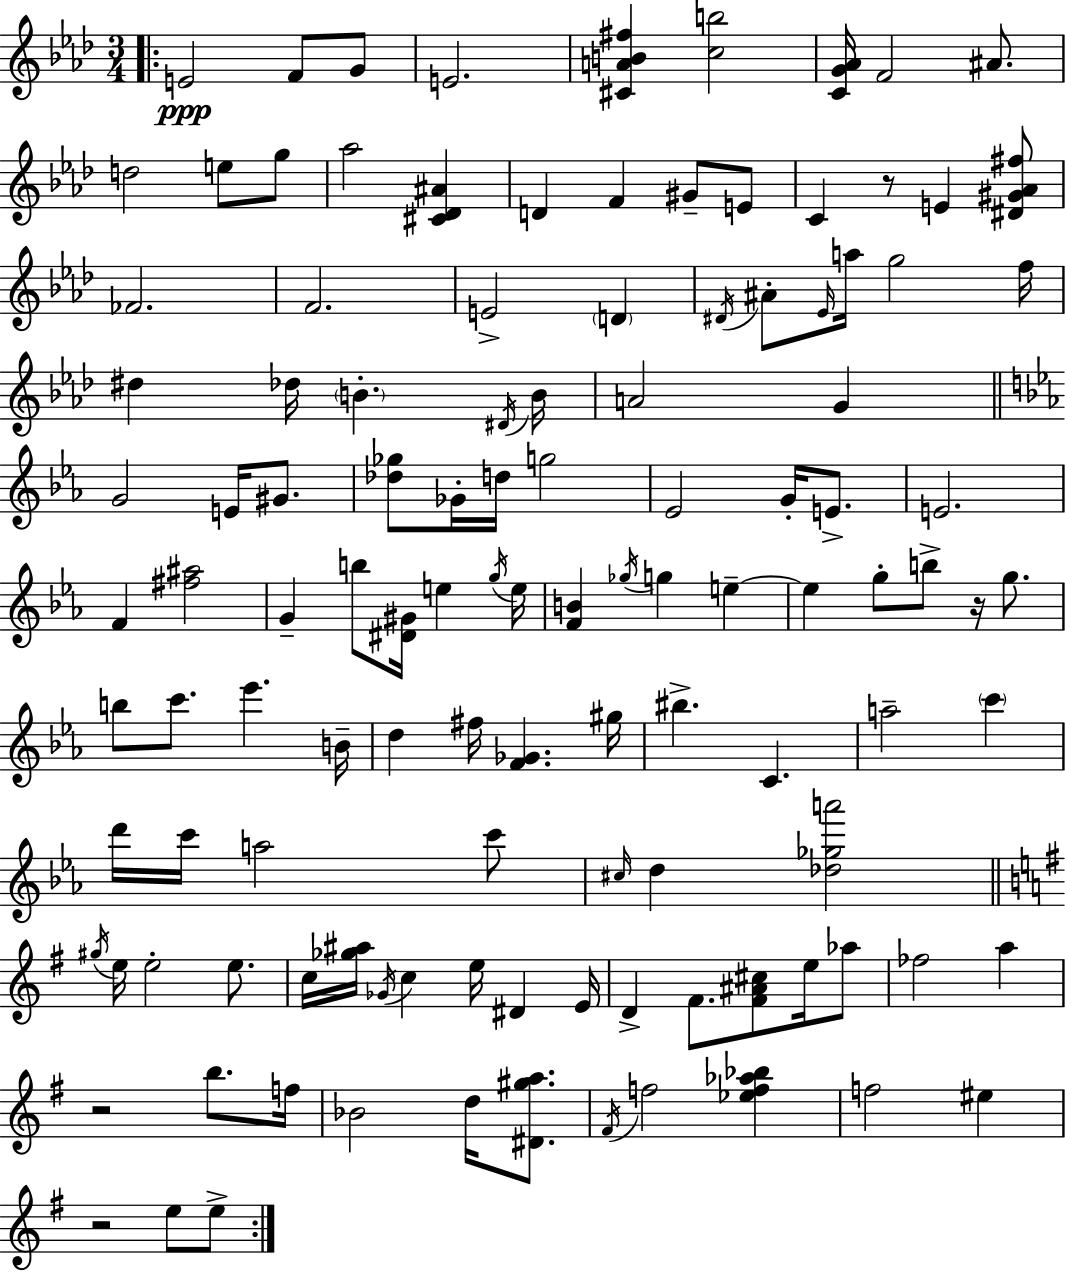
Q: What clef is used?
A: treble